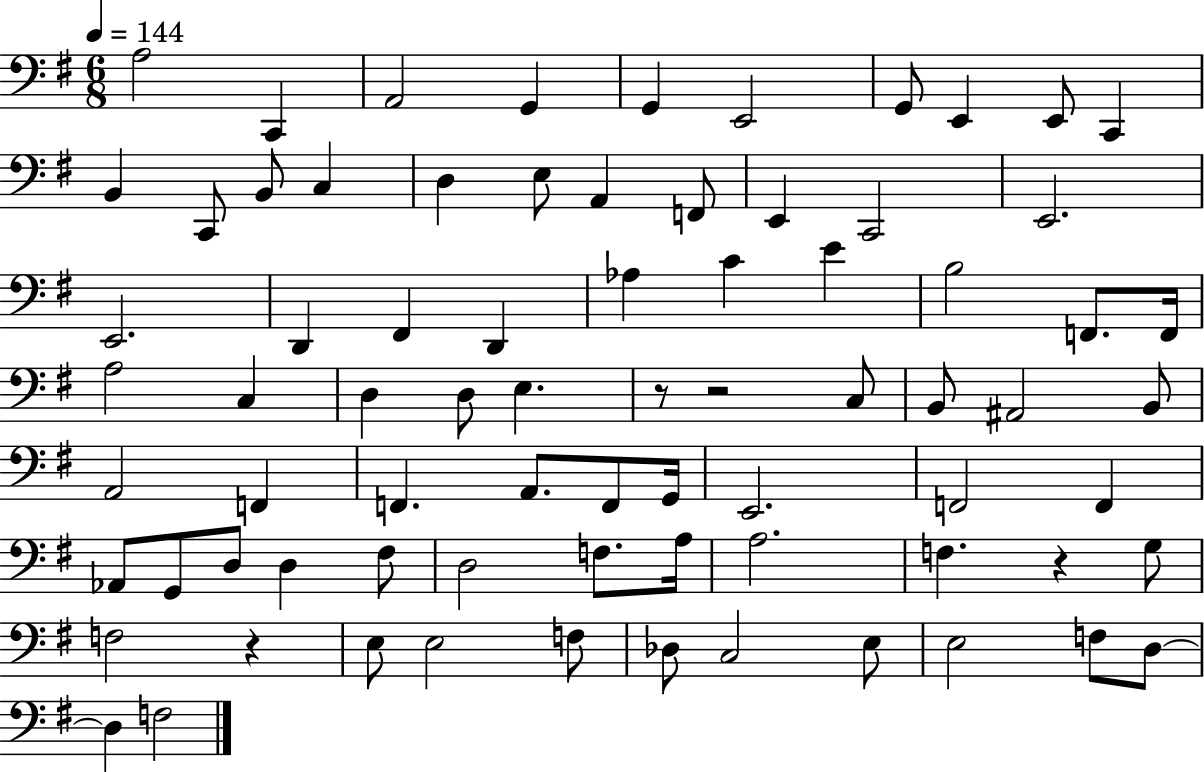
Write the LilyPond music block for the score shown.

{
  \clef bass
  \numericTimeSignature
  \time 6/8
  \key g \major
  \tempo 4 = 144
  a2 c,4 | a,2 g,4 | g,4 e,2 | g,8 e,4 e,8 c,4 | \break b,4 c,8 b,8 c4 | d4 e8 a,4 f,8 | e,4 c,2 | e,2. | \break e,2. | d,4 fis,4 d,4 | aes4 c'4 e'4 | b2 f,8. f,16 | \break a2 c4 | d4 d8 e4. | r8 r2 c8 | b,8 ais,2 b,8 | \break a,2 f,4 | f,4. a,8. f,8 g,16 | e,2. | f,2 f,4 | \break aes,8 g,8 d8 d4 fis8 | d2 f8. a16 | a2. | f4. r4 g8 | \break f2 r4 | e8 e2 f8 | des8 c2 e8 | e2 f8 d8~ | \break d4 f2 | \bar "|."
}